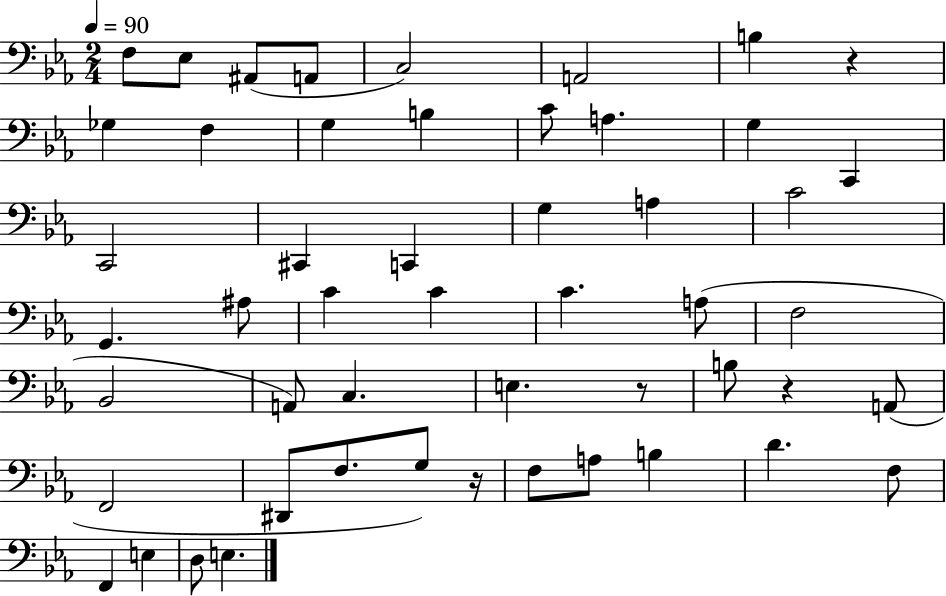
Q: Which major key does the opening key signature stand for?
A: Eb major